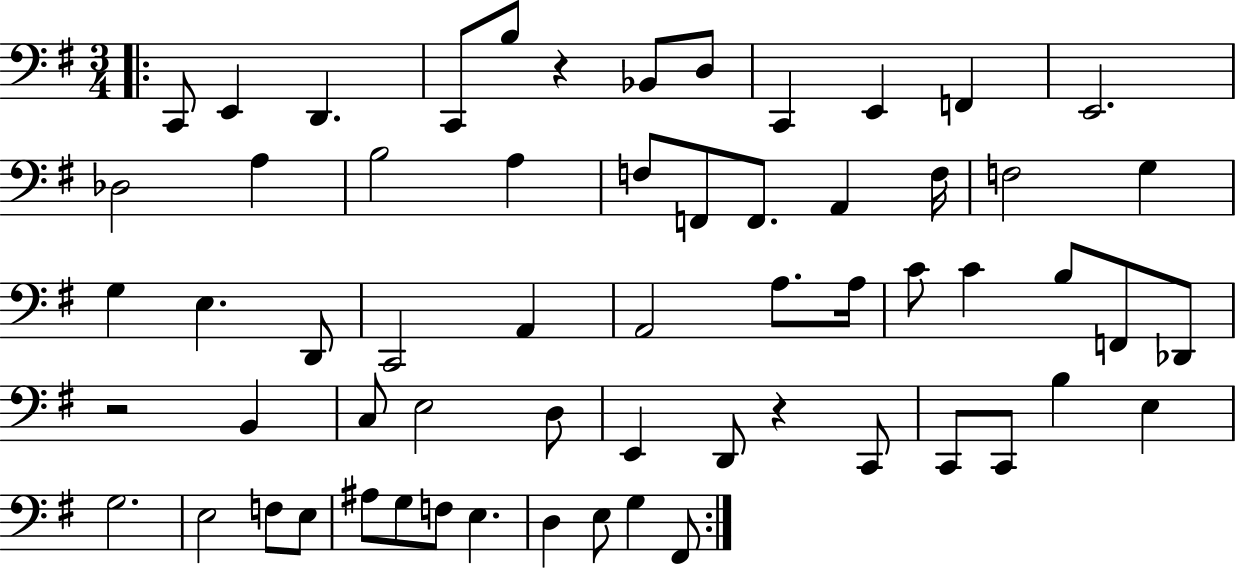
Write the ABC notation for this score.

X:1
T:
M:3/4
L:1/8
K:G clef=bass
|: C,, E,,2 D,,3 | C,, B, z2 _B,, D, | C,,2 E,,2 =F,,2 | E,,6 |
_D,4 A,2 | B,4 A,2 | =F, =F,, =F,,3/2 A,,2 =F,/2 | =F,4 G,2 |
G,2 E,3 D,, | C,,4 A,,2 | A,,4 A,3/2 A,/2 | C C2 B, =F,, _D,, |
z4 B,,2 | C, E,4 D, | E,,2 D,, z2 C,, | C,, C,, B,2 E,2 |
G,6 | E,4 =F, E, | ^A, G, =F, E,3 | D,2 E, G,2 F,, :|